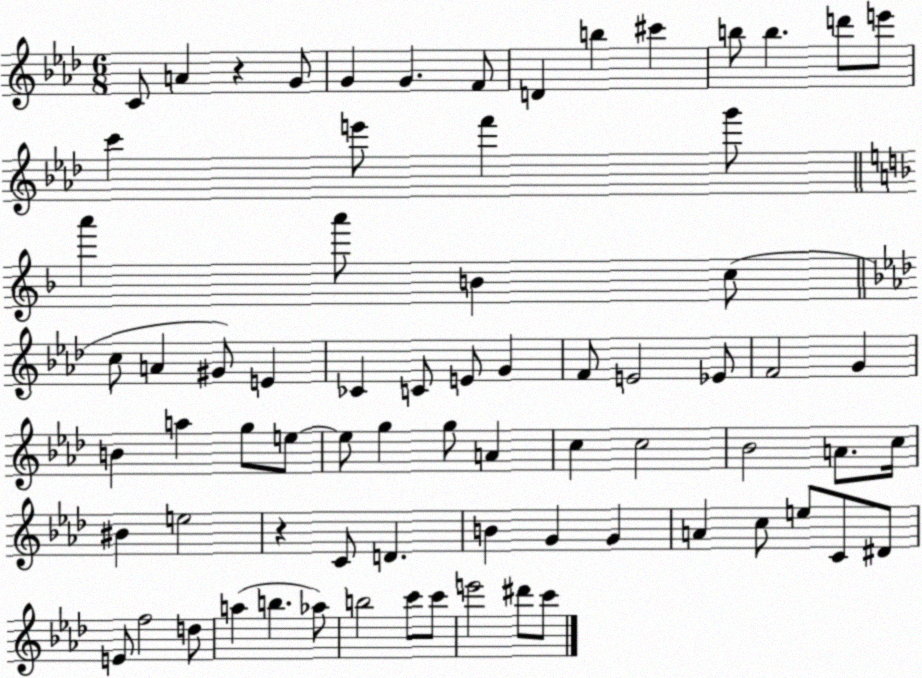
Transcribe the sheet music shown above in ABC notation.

X:1
T:
M:6/8
L:1/8
K:Ab
C =A2 z2 G | G2 G3 F | =D2 =b2 ^c'2 | =b =b3 =d' =e' |
c'2 =e' f'2 g' ||
K:Dm
a'2 a' =B2 (c ||
K:Fm
c =A2 ^G) =E2 | _C2 =C =E G2 | F =E4 _E | F4 G2 |
=B2 =a2 g =e- | =e g2 g =A2 | c2 c4 | B4 =A3/2 c/2 |
^B2 =e4 | z2 C =D3 | =B2 G2 G2 | =A2 c =e C ^D |
=E f4 =d | (=a2 =b3 _a) | =b4 c' c' | =e'4 ^d' c' |]